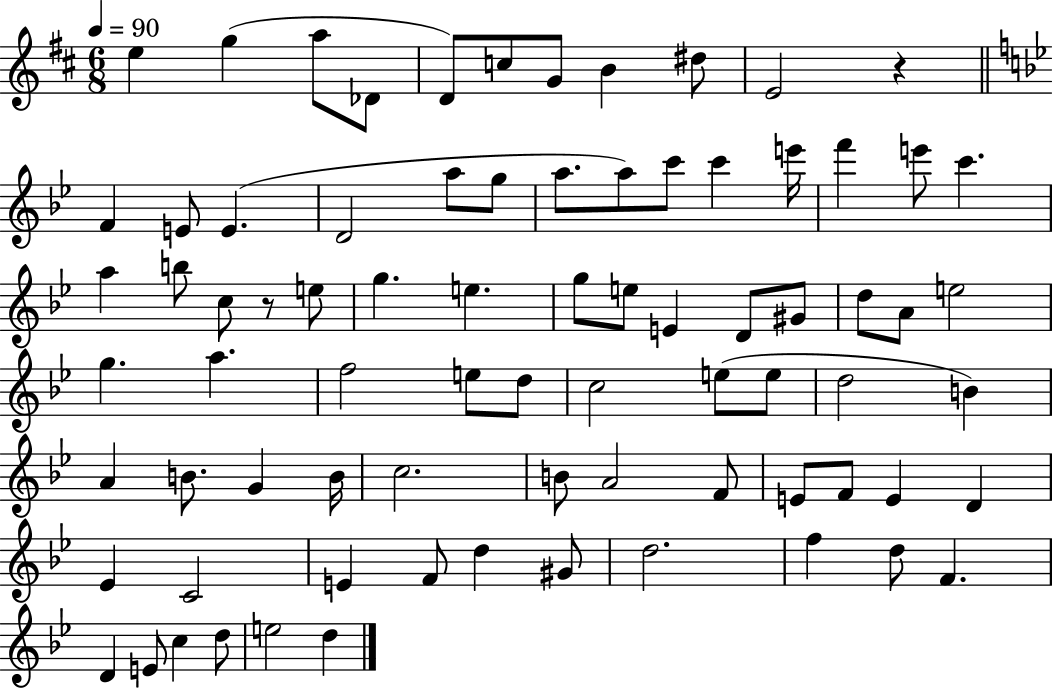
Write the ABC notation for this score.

X:1
T:
M:6/8
L:1/8
Q:1/4=90
K:D
e2 (g2 a _D | D) =c G B2 ^d | E4 z2 ||
K:Gm
F2 =E (=E3 | D4 a g | a3/2 a) c' c'2 =e'/2 | f'2 =e' c'3 |
a2 =b c z =e | g3 =e3 | g =e =E2 D ^G | d A =e4 |
g3 a3 | f4 =e d | c4 (=e =e | d4 =B2) |
A2 =B3/2 G2 =B/2 | c6 | =B A4 F | =E F =E2 D2 |
E2 C4 | =E2 F d2 ^G | d6 | f2 d F3 |
D2 =E c2 d | =e4 d2 |]